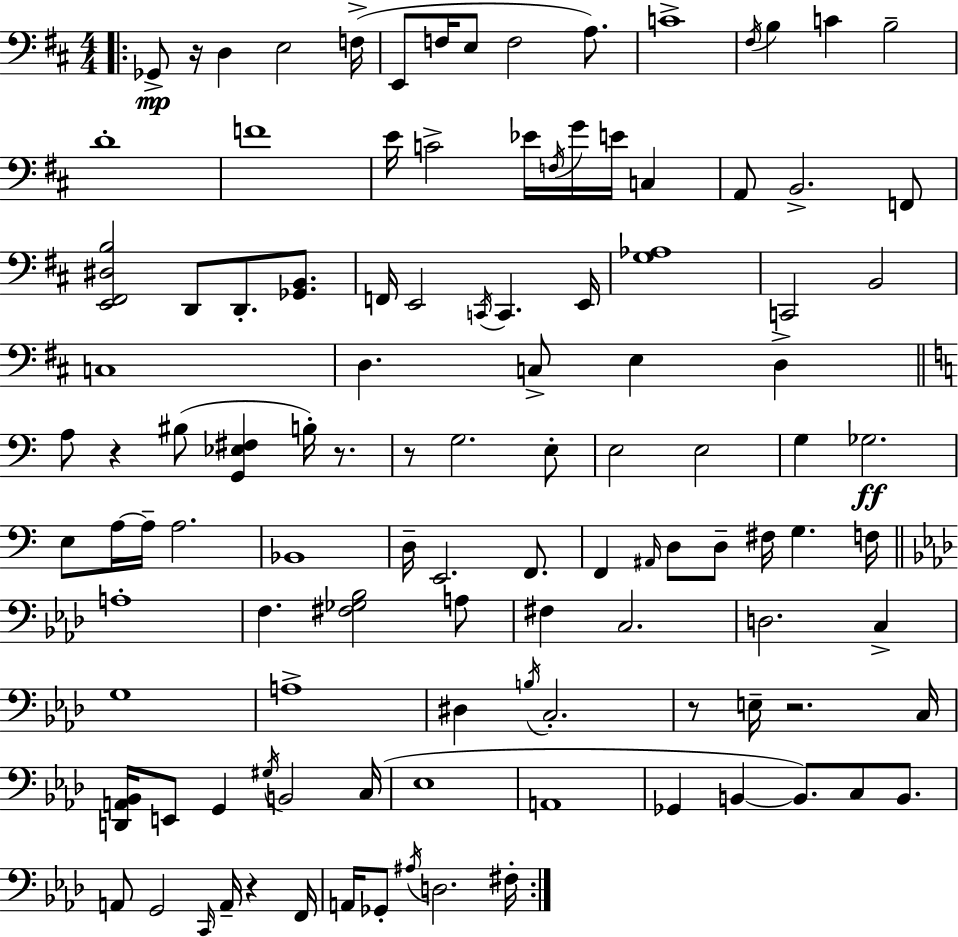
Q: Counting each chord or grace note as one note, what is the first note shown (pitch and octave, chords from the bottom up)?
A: Gb2